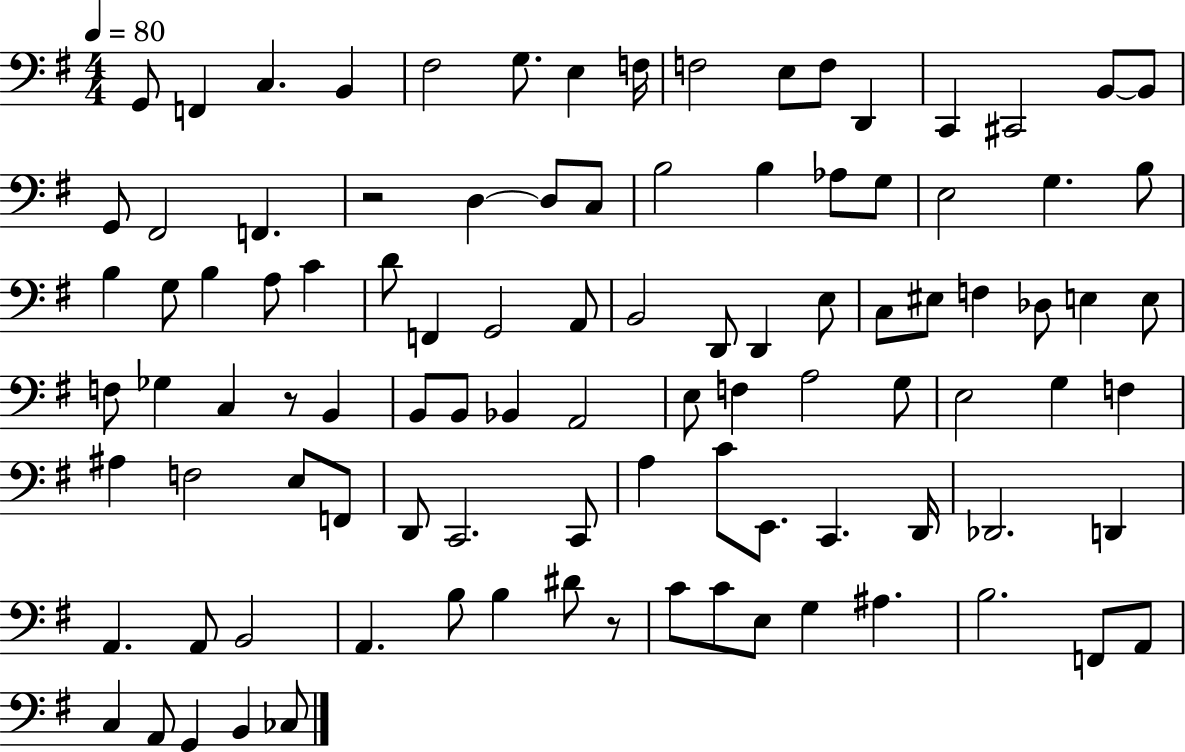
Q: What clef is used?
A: bass